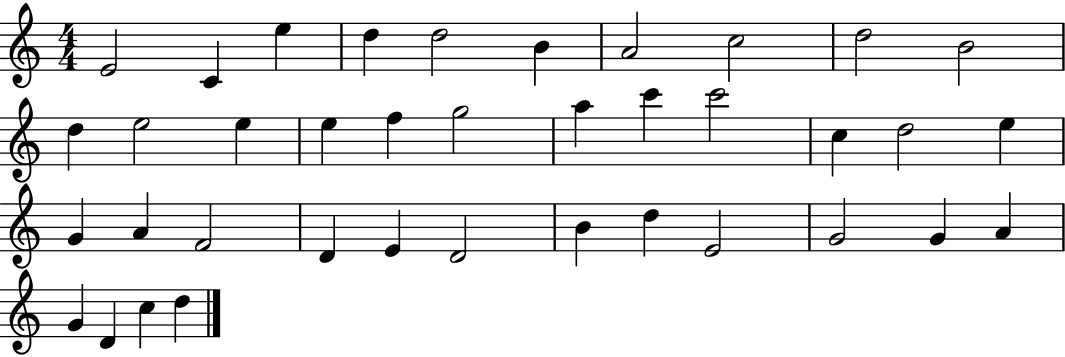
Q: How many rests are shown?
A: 0